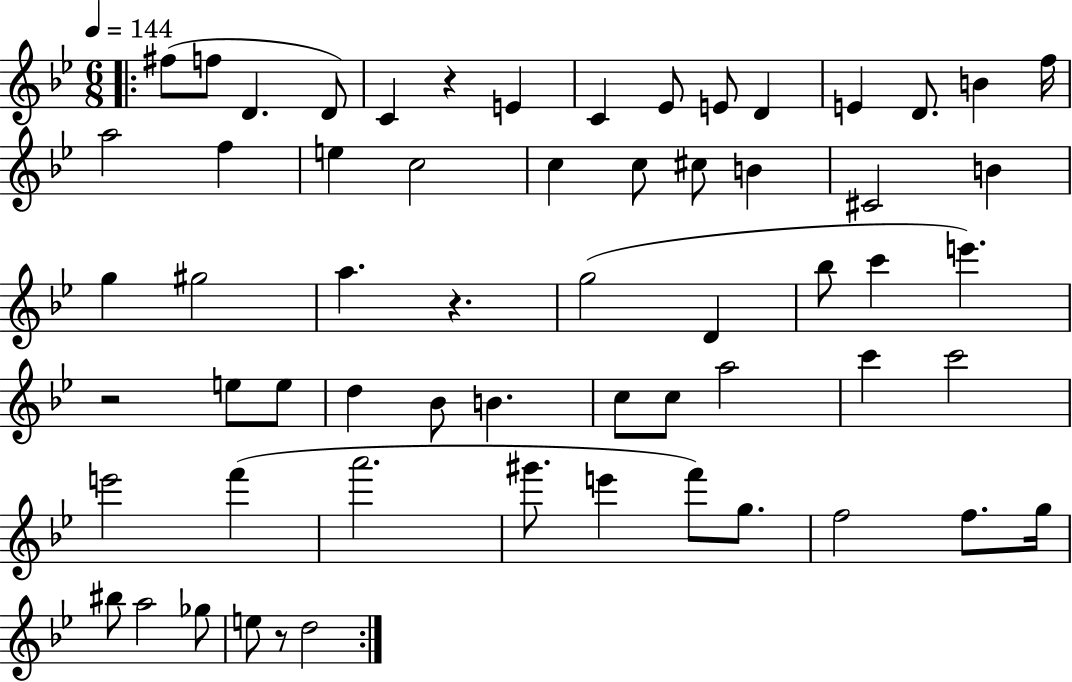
F#5/e F5/e D4/q. D4/e C4/q R/q E4/q C4/q Eb4/e E4/e D4/q E4/q D4/e. B4/q F5/s A5/h F5/q E5/q C5/h C5/q C5/e C#5/e B4/q C#4/h B4/q G5/q G#5/h A5/q. R/q. G5/h D4/q Bb5/e C6/q E6/q. R/h E5/e E5/e D5/q Bb4/e B4/q. C5/e C5/e A5/h C6/q C6/h E6/h F6/q A6/h. G#6/e. E6/q F6/e G5/e. F5/h F5/e. G5/s B#5/e A5/h Gb5/e E5/e R/e D5/h